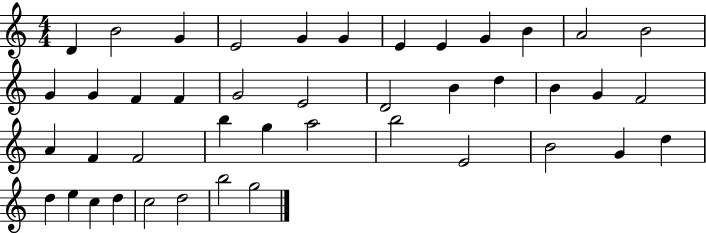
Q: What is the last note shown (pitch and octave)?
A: G5